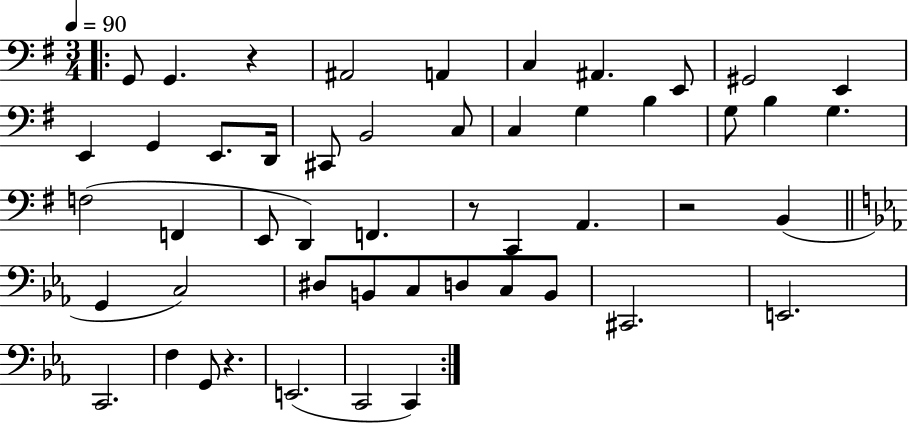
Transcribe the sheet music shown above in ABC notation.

X:1
T:
M:3/4
L:1/8
Q:1/4=90
K:G clef=bass
|: G,, G,,3 z2 | ^A,,4 =A,,2 | C,2 ^A,,3 E,, | ^G,,4 E,,2 |
E,,2 G,,2 E,,3/2 D,,/2 | ^C,, B,,4 =C, | C,2 G,2 B,2 | G, B,2 G,3 |
(=F,4 =F,,2 | E,, D,,2) =F,,3 | z C,,2 A,,3 | z4 (B,,2 ||
K:Eb clef=bass
G,,2 C,4) | ^D, =B,, C, =D, C, =B,, | ^C,,6 | =E,,6 |
C,,6 | F,2 G,, z3 | (=E,,6 | C,,4 C,,2) :|